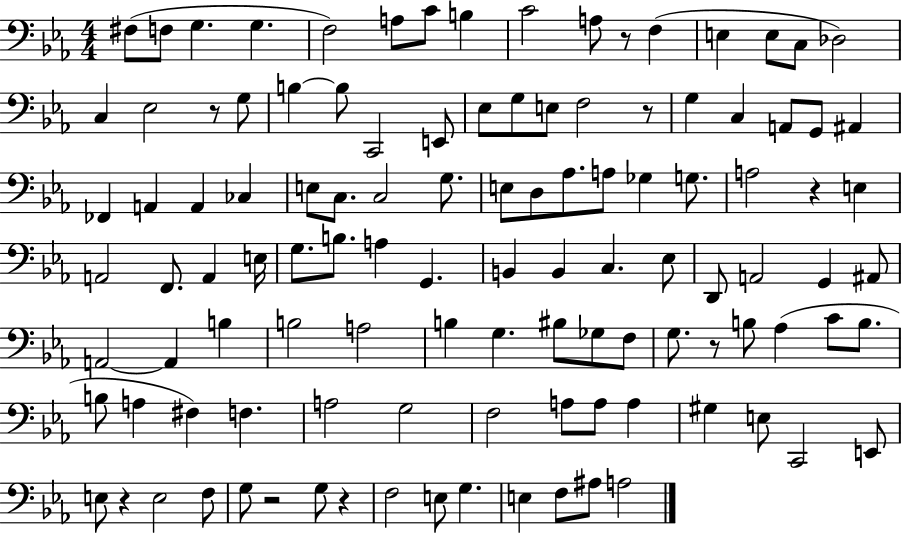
F#3/e F3/e G3/q. G3/q. F3/h A3/e C4/e B3/q C4/h A3/e R/e F3/q E3/q E3/e C3/e Db3/h C3/q Eb3/h R/e G3/e B3/q B3/e C2/h E2/e Eb3/e G3/e E3/e F3/h R/e G3/q C3/q A2/e G2/e A#2/q Fb2/q A2/q A2/q Cb3/q E3/e C3/e. C3/h G3/e. E3/e D3/e Ab3/e. A3/e Gb3/q G3/e. A3/h R/q E3/q A2/h F2/e. A2/q E3/s G3/e. B3/e. A3/q G2/q. B2/q B2/q C3/q. Eb3/e D2/e A2/h G2/q A#2/e A2/h A2/q B3/q B3/h A3/h B3/q G3/q. B#3/e Gb3/e F3/e G3/e. R/e B3/e Ab3/q C4/e B3/e. B3/e A3/q F#3/q F3/q. A3/h G3/h F3/h A3/e A3/e A3/q G#3/q E3/e C2/h E2/e E3/e R/q E3/h F3/e G3/e R/h G3/e R/q F3/h E3/e G3/q. E3/q F3/e A#3/e A3/h